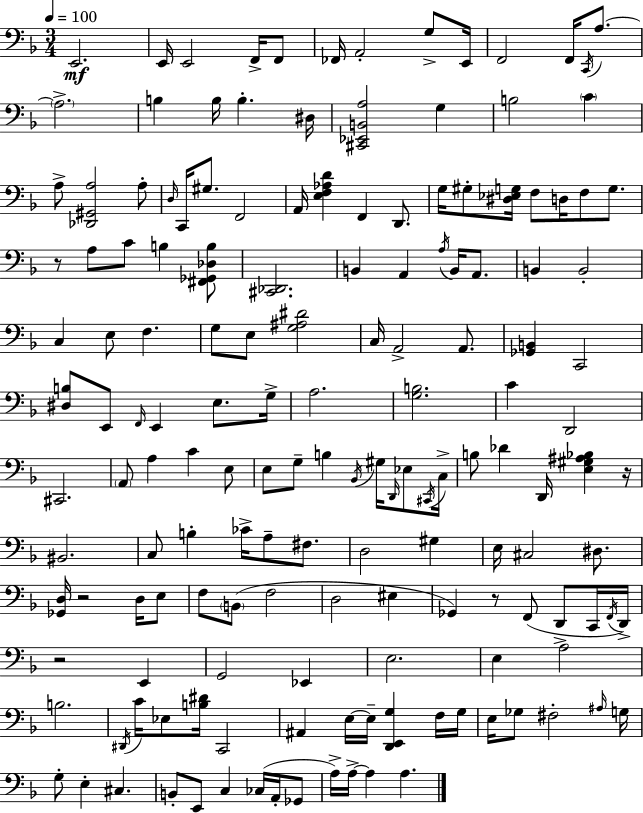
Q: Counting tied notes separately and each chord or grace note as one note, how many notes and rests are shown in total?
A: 157